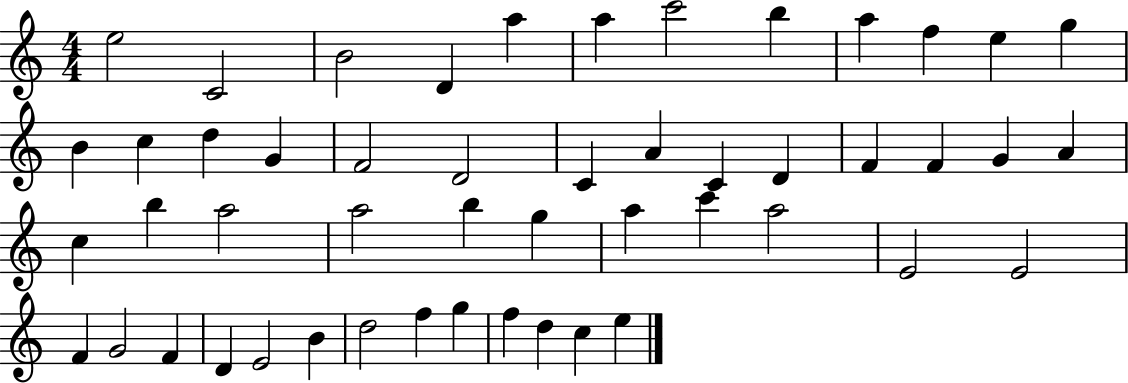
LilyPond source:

{
  \clef treble
  \numericTimeSignature
  \time 4/4
  \key c \major
  e''2 c'2 | b'2 d'4 a''4 | a''4 c'''2 b''4 | a''4 f''4 e''4 g''4 | \break b'4 c''4 d''4 g'4 | f'2 d'2 | c'4 a'4 c'4 d'4 | f'4 f'4 g'4 a'4 | \break c''4 b''4 a''2 | a''2 b''4 g''4 | a''4 c'''4 a''2 | e'2 e'2 | \break f'4 g'2 f'4 | d'4 e'2 b'4 | d''2 f''4 g''4 | f''4 d''4 c''4 e''4 | \break \bar "|."
}